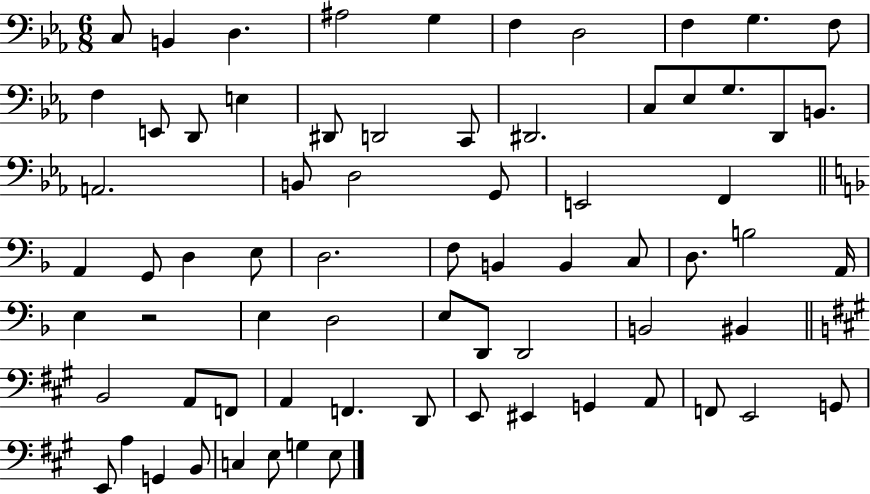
X:1
T:
M:6/8
L:1/8
K:Eb clef=bass
C, =B,,2 D,3 | ^A,4 G,2 | F,2 D,4 | F,2 G,3 F, |
F,2 =E,, D,, =E,2 | ^D,, =D,,4 C,, | ^D,,6 | C, E, G,3/2 D,, =B,,3/2 |
=A,,6 | =B,, D,4 G,, | =E,,4 F,,2 ||
K:Dm clef=bass
A,,2 G,, D,2 E, | D,6 | F, =B,,2 =B,,2 C, | D,3/2 =B,4 A,,/2 |
E,2 z4 | E,2 D,4 | E, D,, D,,4 | =B,,4 ^B,,2 ||
K:A clef=bass
B,,4 A,, =F,, | A,,2 =F,,3 D,, | E,, ^E,,2 =G,,2 A,, | =F,, E,,4 =G,, |
E,, A,2 =G,,2 B,, | =C,2 E, =G,2 E, |]